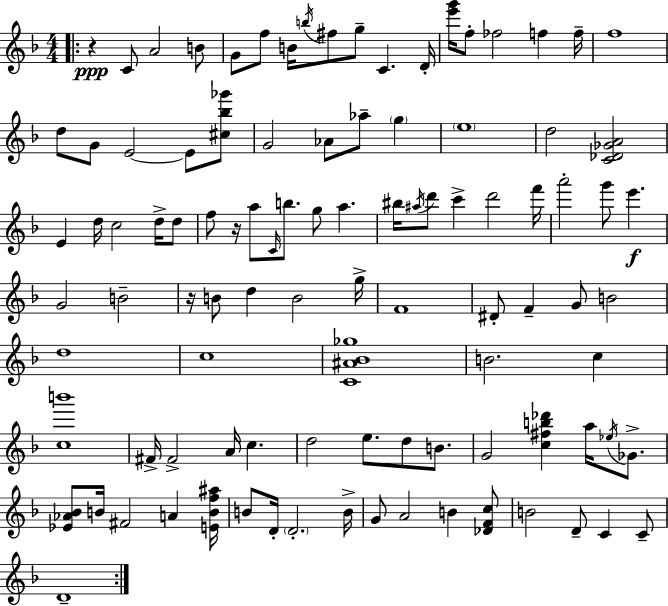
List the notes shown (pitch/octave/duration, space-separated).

R/q C4/e A4/h B4/e G4/e F5/e B4/s {B5/s} F#5/e G5/e C4/q. D4/s [E6,G6]/s F5/e Fb5/h F5/q F5/s F5/w D5/e G4/e E4/h E4/e [C#5,Bb5,Gb6]/e G4/h Ab4/e Ab5/e G5/q E5/w D5/h [C4,Db4,Gb4,A4]/h E4/q D5/s C5/h D5/s D5/e F5/e R/s A5/e {C4/s} B5/e. G5/e A5/q. B#5/s {A#5/s} D6/e C6/q D6/h F6/s A6/h G6/e E6/q. G4/h B4/h R/s B4/e D5/q B4/h G5/s F4/w D#4/e F4/q G4/e B4/h D5/w C5/w [C4,A#4,Bb4,Gb5]/w B4/h. C5/q [C5,B6]/w F#4/s F#4/h A4/s C5/q. D5/h E5/e. D5/e B4/e. G4/h [C5,F#5,B5,Db6]/q A5/s {Eb5/s} Gb4/e. [Eb4,Ab4,Bb4]/e B4/s F#4/h A4/q [E4,B4,F5,A#5]/s B4/e D4/s D4/h. B4/s G4/e A4/h B4/q [Db4,F4,C5]/e B4/h D4/e C4/q C4/e D4/w